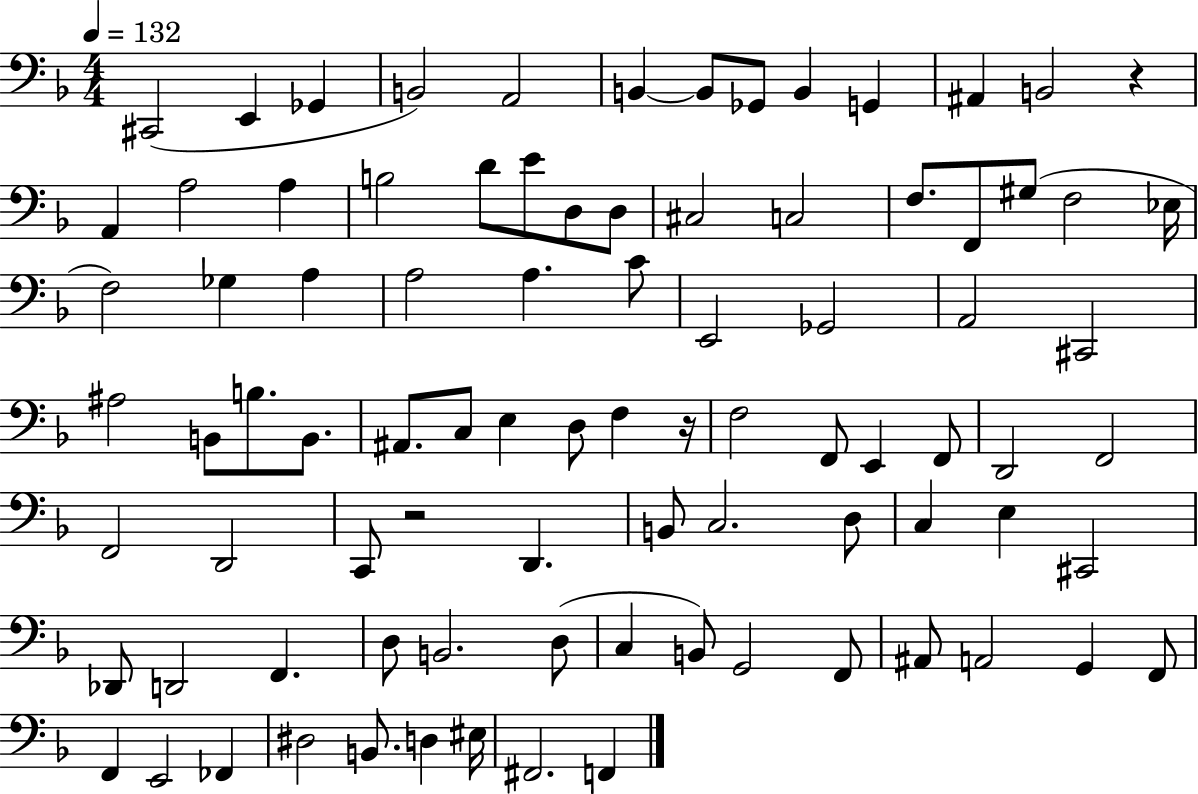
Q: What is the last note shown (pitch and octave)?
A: F2